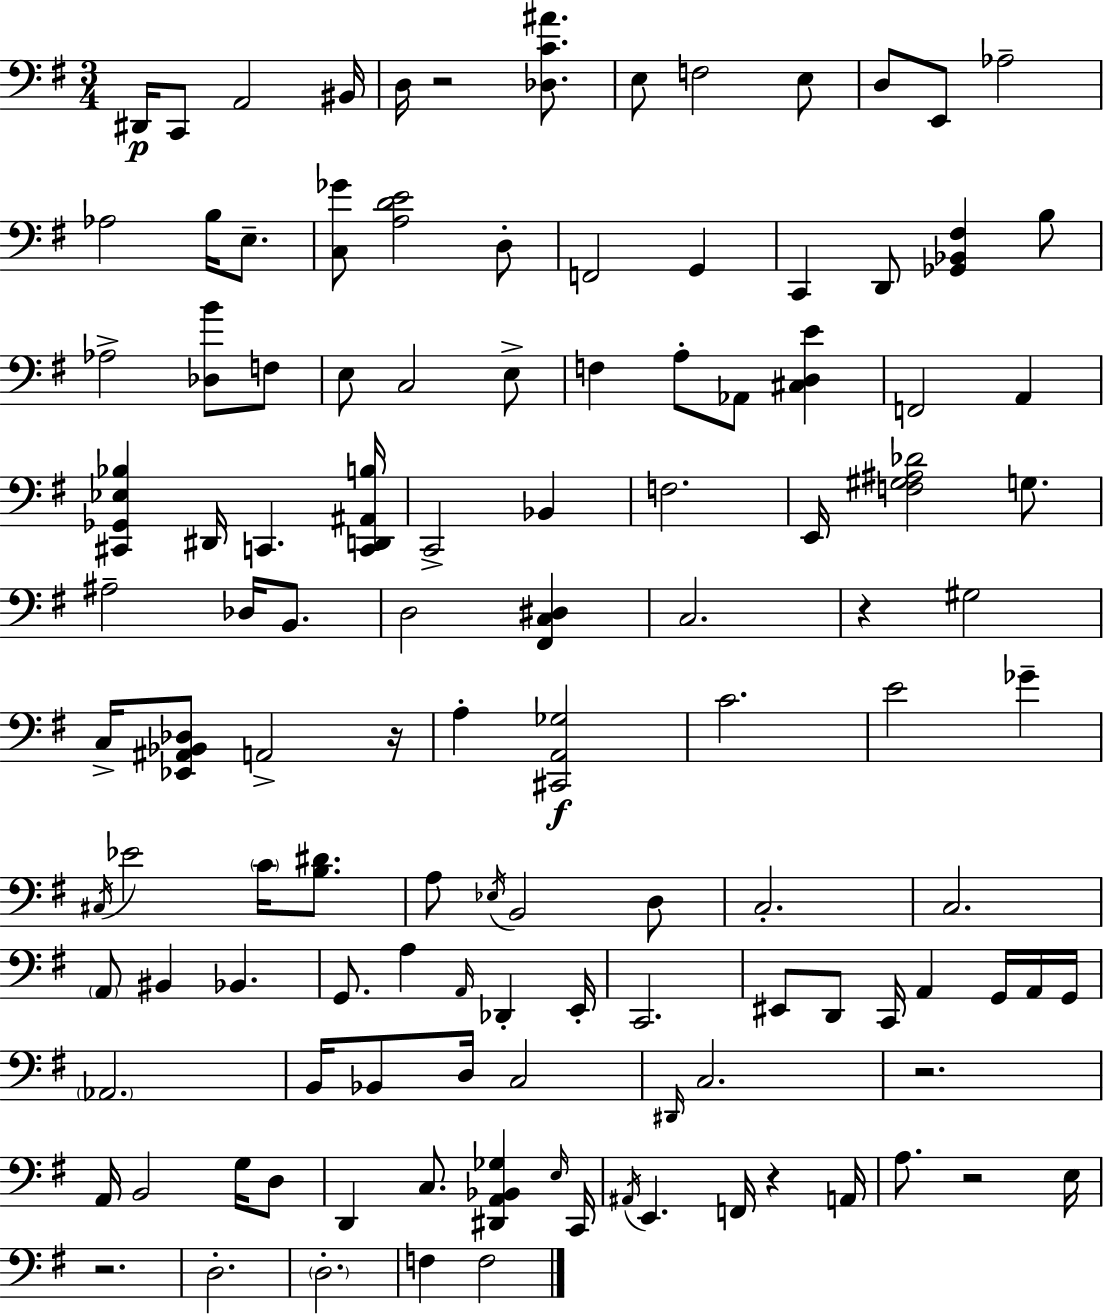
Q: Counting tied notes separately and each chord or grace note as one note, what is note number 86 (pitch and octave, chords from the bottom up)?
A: A2